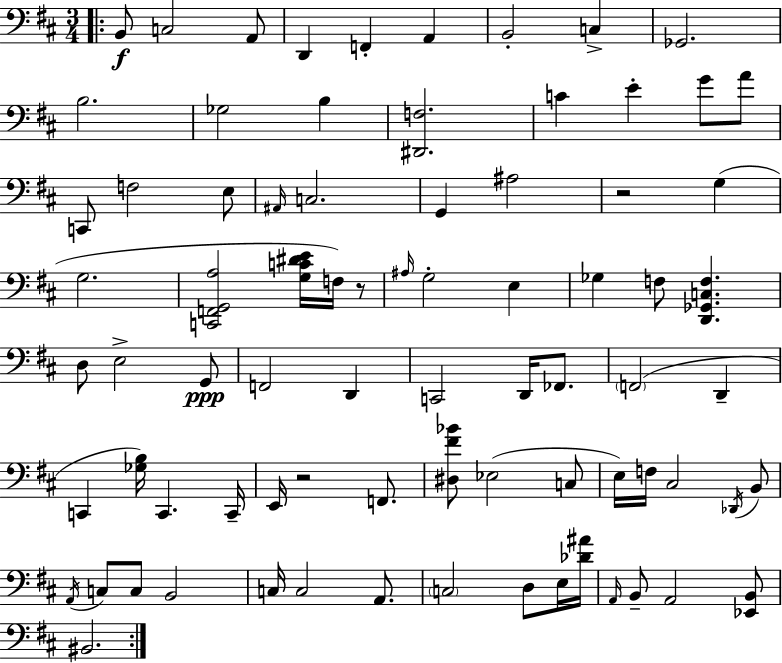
{
  \clef bass
  \numericTimeSignature
  \time 3/4
  \key d \major
  \repeat volta 2 { \bar ".|:" b,8\f c2 a,8 | d,4 f,4-. a,4 | b,2-. c4-> | ges,2. | \break b2. | ges2 b4 | <dis, f>2. | c'4 e'4-. g'8 a'8 | \break c,8 f2 e8 | \grace { ais,16 } c2. | g,4 ais2 | r2 g4( | \break g2. | <c, f, g, a>2 <g c' dis' e'>16 f16) r8 | \grace { ais16 } g2-. e4 | ges4 f8 <d, ges, c f>4. | \break d8 e2-> g,8\ppp | f,2 d,4 | c,2 d,16 fes,8. | \parenthesize f,2( d,4-- | \break c,4 <ges b>16) c,4. c,16-- | e,16 r2 f,8. | <dis fis' bes'>8 ees2( c8 | e16) f16 cis2 \acciaccatura { des,16 } b,8 | \break \acciaccatura { a,16 } c8 c8 b,2 | c16 c2 a,8. | \parenthesize c2 d8 e16 <des' ais'>16 | \grace { a,16 } b,8-- a,2 <ees, b,>8 | \break bis,2. | }
}